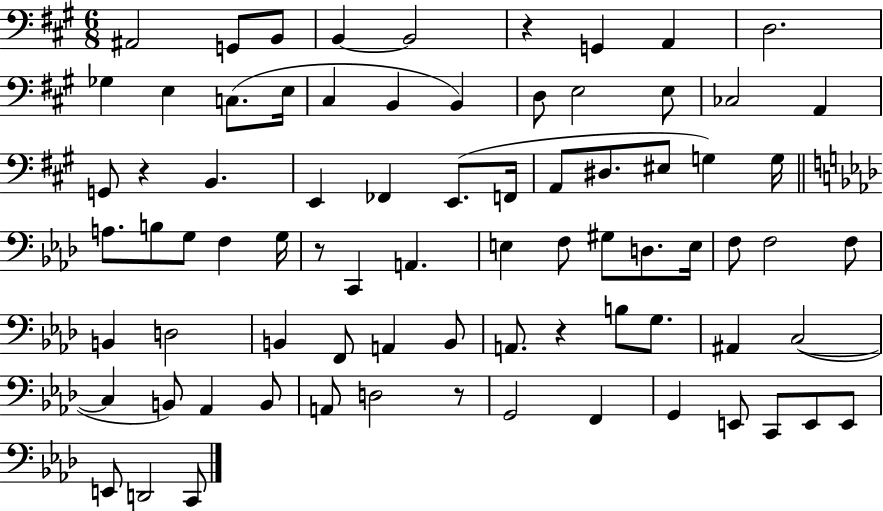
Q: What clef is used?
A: bass